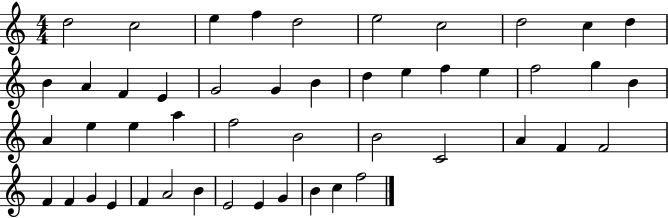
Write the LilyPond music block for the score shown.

{
  \clef treble
  \numericTimeSignature
  \time 4/4
  \key c \major
  d''2 c''2 | e''4 f''4 d''2 | e''2 c''2 | d''2 c''4 d''4 | \break b'4 a'4 f'4 e'4 | g'2 g'4 b'4 | d''4 e''4 f''4 e''4 | f''2 g''4 b'4 | \break a'4 e''4 e''4 a''4 | f''2 b'2 | b'2 c'2 | a'4 f'4 f'2 | \break f'4 f'4 g'4 e'4 | f'4 a'2 b'4 | e'2 e'4 g'4 | b'4 c''4 f''2 | \break \bar "|."
}